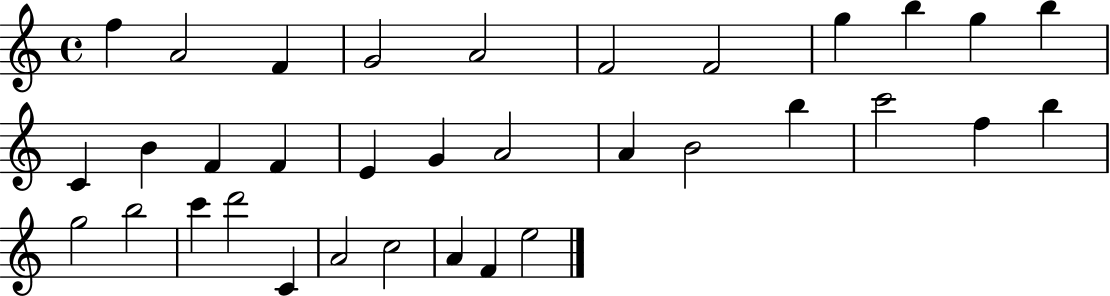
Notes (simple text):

F5/q A4/h F4/q G4/h A4/h F4/h F4/h G5/q B5/q G5/q B5/q C4/q B4/q F4/q F4/q E4/q G4/q A4/h A4/q B4/h B5/q C6/h F5/q B5/q G5/h B5/h C6/q D6/h C4/q A4/h C5/h A4/q F4/q E5/h